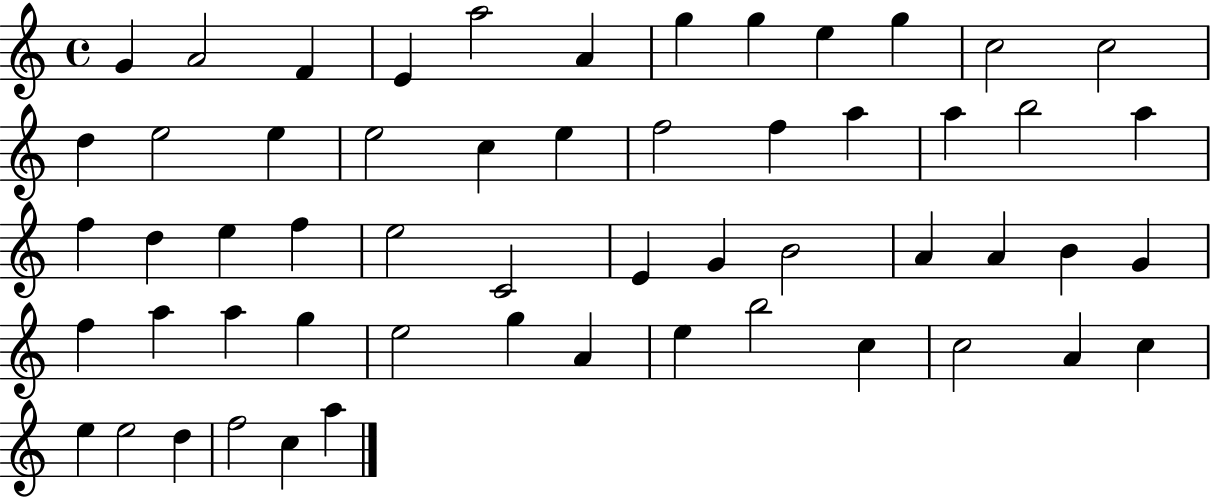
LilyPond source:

{
  \clef treble
  \time 4/4
  \defaultTimeSignature
  \key c \major
  g'4 a'2 f'4 | e'4 a''2 a'4 | g''4 g''4 e''4 g''4 | c''2 c''2 | \break d''4 e''2 e''4 | e''2 c''4 e''4 | f''2 f''4 a''4 | a''4 b''2 a''4 | \break f''4 d''4 e''4 f''4 | e''2 c'2 | e'4 g'4 b'2 | a'4 a'4 b'4 g'4 | \break f''4 a''4 a''4 g''4 | e''2 g''4 a'4 | e''4 b''2 c''4 | c''2 a'4 c''4 | \break e''4 e''2 d''4 | f''2 c''4 a''4 | \bar "|."
}